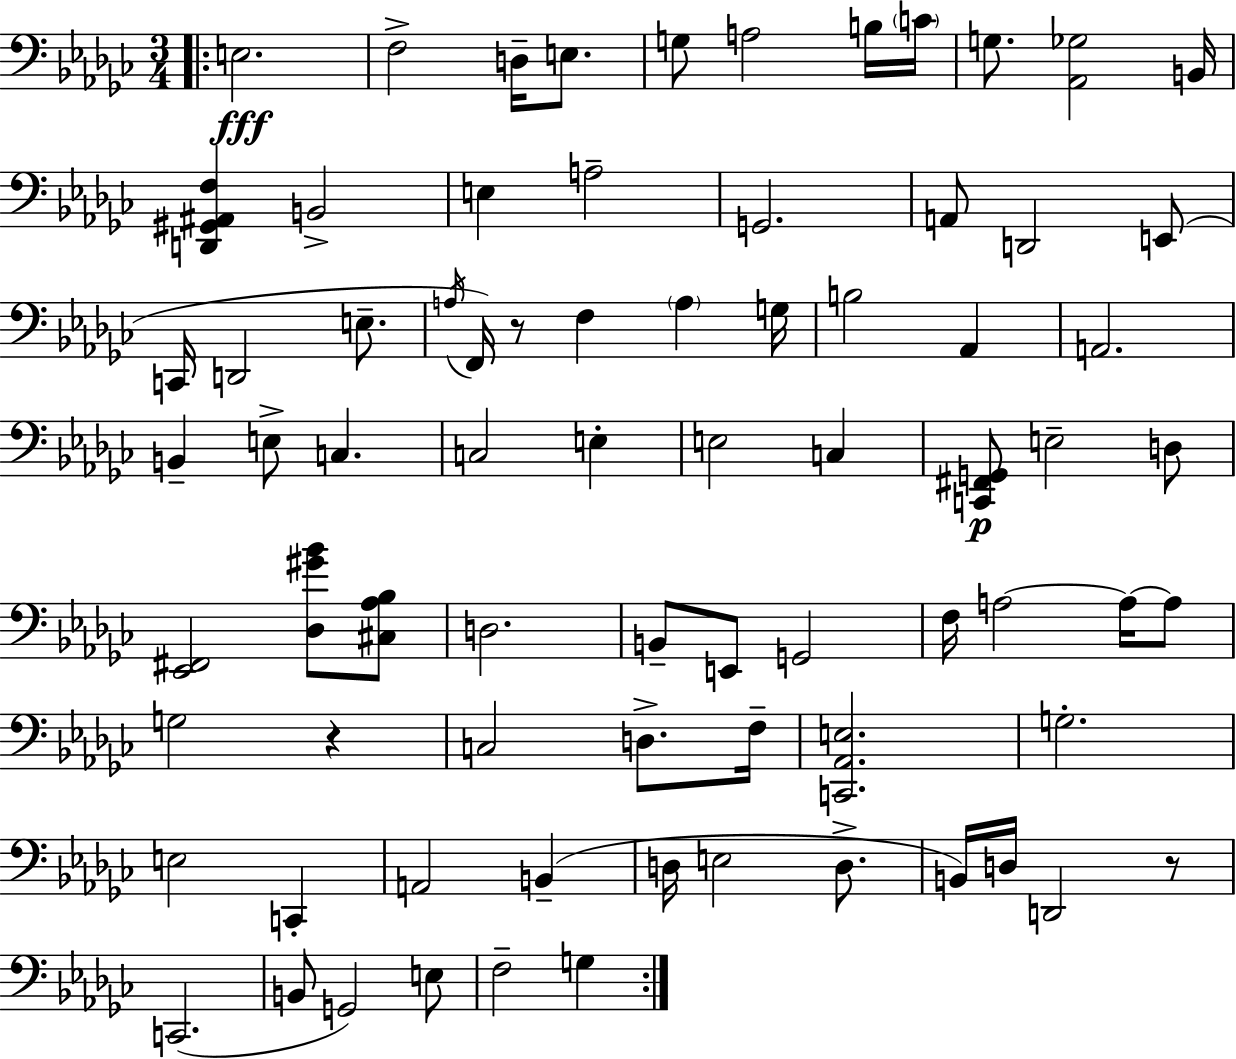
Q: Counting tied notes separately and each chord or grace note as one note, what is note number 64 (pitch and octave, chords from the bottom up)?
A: D3